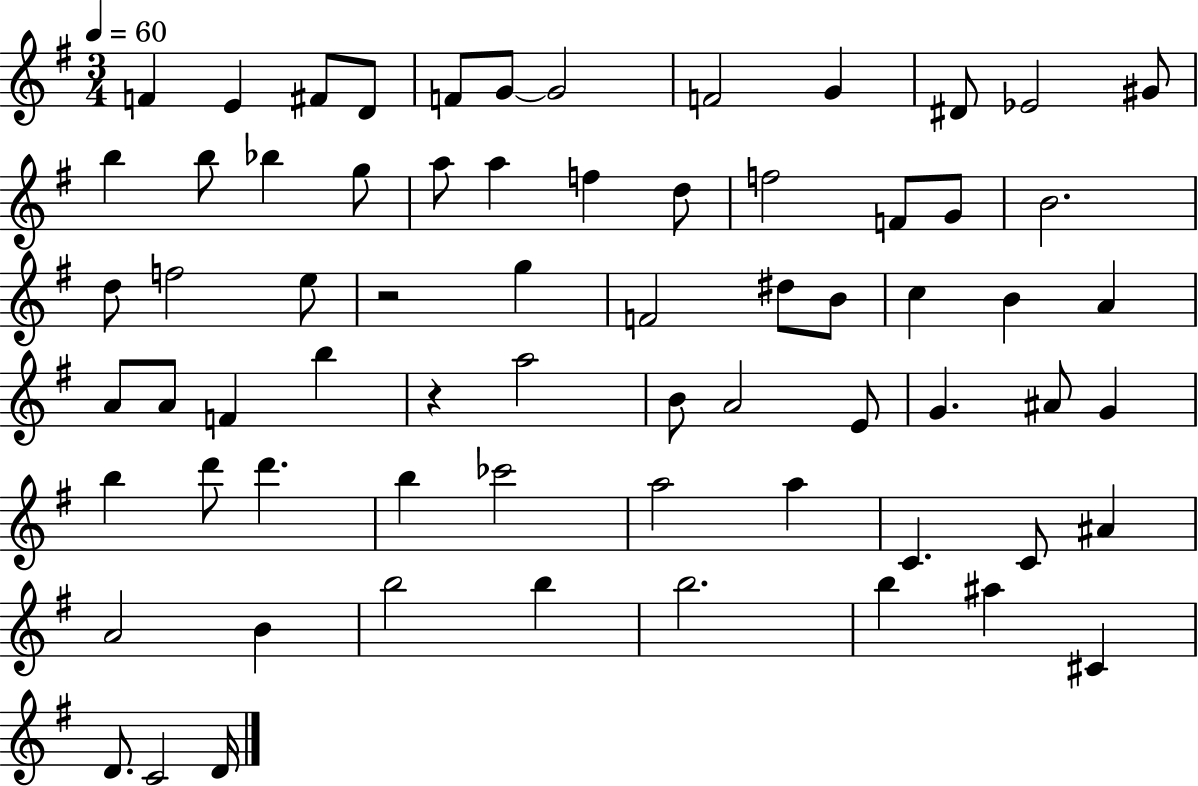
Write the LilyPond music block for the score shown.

{
  \clef treble
  \numericTimeSignature
  \time 3/4
  \key g \major
  \tempo 4 = 60
  f'4 e'4 fis'8 d'8 | f'8 g'8~ g'2 | f'2 g'4 | dis'8 ees'2 gis'8 | \break b''4 b''8 bes''4 g''8 | a''8 a''4 f''4 d''8 | f''2 f'8 g'8 | b'2. | \break d''8 f''2 e''8 | r2 g''4 | f'2 dis''8 b'8 | c''4 b'4 a'4 | \break a'8 a'8 f'4 b''4 | r4 a''2 | b'8 a'2 e'8 | g'4. ais'8 g'4 | \break b''4 d'''8 d'''4. | b''4 ces'''2 | a''2 a''4 | c'4. c'8 ais'4 | \break a'2 b'4 | b''2 b''4 | b''2. | b''4 ais''4 cis'4 | \break d'8. c'2 d'16 | \bar "|."
}